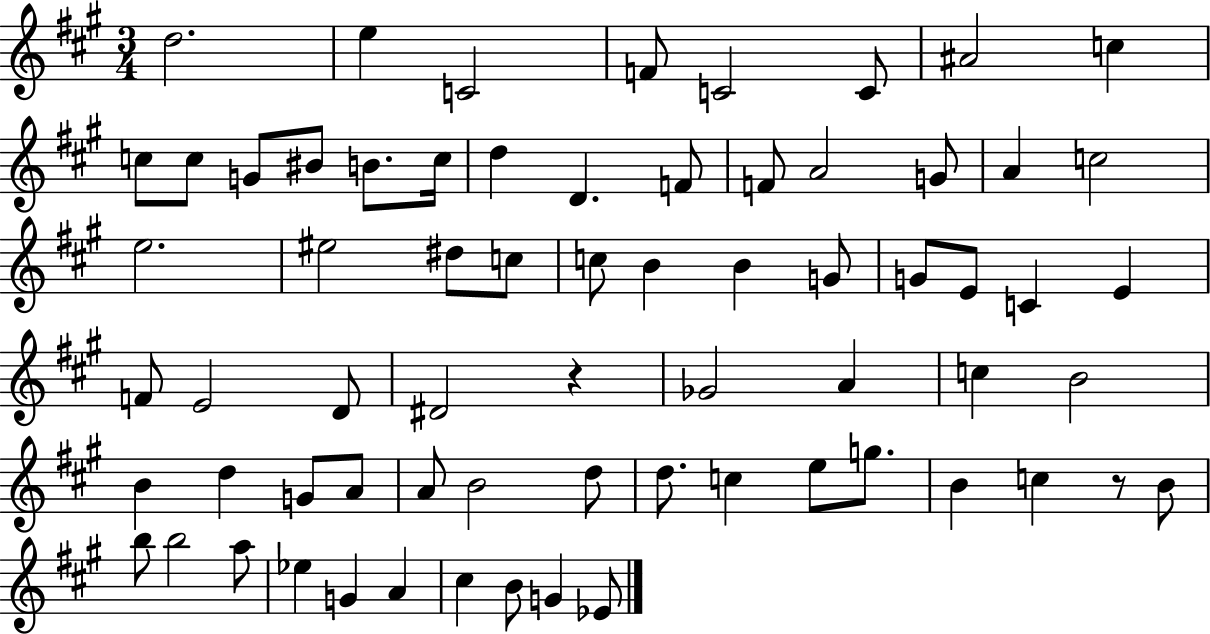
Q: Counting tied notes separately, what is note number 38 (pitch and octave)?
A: D#4